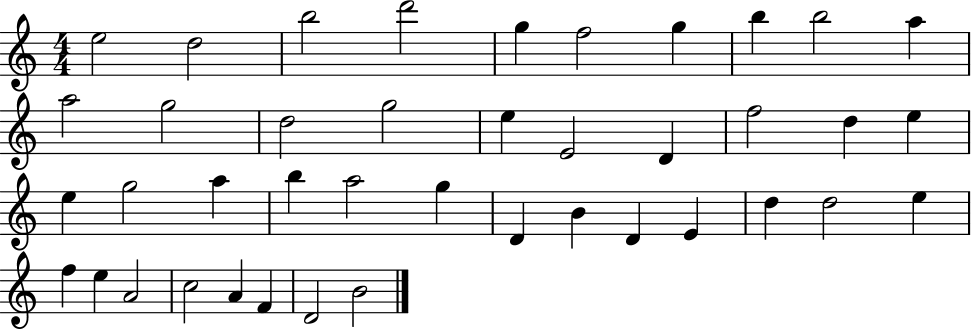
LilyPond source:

{
  \clef treble
  \numericTimeSignature
  \time 4/4
  \key c \major
  e''2 d''2 | b''2 d'''2 | g''4 f''2 g''4 | b''4 b''2 a''4 | \break a''2 g''2 | d''2 g''2 | e''4 e'2 d'4 | f''2 d''4 e''4 | \break e''4 g''2 a''4 | b''4 a''2 g''4 | d'4 b'4 d'4 e'4 | d''4 d''2 e''4 | \break f''4 e''4 a'2 | c''2 a'4 f'4 | d'2 b'2 | \bar "|."
}